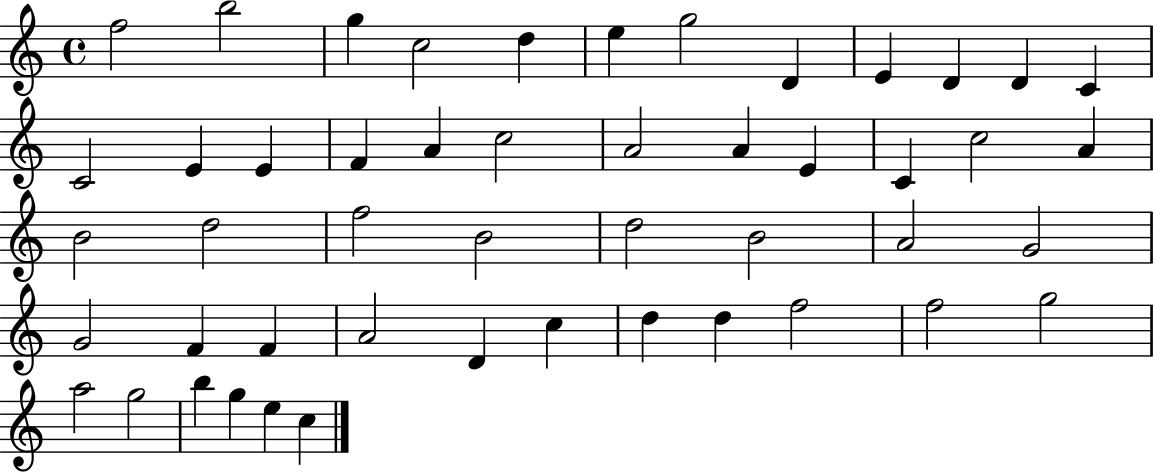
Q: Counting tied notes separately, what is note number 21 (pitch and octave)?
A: E4